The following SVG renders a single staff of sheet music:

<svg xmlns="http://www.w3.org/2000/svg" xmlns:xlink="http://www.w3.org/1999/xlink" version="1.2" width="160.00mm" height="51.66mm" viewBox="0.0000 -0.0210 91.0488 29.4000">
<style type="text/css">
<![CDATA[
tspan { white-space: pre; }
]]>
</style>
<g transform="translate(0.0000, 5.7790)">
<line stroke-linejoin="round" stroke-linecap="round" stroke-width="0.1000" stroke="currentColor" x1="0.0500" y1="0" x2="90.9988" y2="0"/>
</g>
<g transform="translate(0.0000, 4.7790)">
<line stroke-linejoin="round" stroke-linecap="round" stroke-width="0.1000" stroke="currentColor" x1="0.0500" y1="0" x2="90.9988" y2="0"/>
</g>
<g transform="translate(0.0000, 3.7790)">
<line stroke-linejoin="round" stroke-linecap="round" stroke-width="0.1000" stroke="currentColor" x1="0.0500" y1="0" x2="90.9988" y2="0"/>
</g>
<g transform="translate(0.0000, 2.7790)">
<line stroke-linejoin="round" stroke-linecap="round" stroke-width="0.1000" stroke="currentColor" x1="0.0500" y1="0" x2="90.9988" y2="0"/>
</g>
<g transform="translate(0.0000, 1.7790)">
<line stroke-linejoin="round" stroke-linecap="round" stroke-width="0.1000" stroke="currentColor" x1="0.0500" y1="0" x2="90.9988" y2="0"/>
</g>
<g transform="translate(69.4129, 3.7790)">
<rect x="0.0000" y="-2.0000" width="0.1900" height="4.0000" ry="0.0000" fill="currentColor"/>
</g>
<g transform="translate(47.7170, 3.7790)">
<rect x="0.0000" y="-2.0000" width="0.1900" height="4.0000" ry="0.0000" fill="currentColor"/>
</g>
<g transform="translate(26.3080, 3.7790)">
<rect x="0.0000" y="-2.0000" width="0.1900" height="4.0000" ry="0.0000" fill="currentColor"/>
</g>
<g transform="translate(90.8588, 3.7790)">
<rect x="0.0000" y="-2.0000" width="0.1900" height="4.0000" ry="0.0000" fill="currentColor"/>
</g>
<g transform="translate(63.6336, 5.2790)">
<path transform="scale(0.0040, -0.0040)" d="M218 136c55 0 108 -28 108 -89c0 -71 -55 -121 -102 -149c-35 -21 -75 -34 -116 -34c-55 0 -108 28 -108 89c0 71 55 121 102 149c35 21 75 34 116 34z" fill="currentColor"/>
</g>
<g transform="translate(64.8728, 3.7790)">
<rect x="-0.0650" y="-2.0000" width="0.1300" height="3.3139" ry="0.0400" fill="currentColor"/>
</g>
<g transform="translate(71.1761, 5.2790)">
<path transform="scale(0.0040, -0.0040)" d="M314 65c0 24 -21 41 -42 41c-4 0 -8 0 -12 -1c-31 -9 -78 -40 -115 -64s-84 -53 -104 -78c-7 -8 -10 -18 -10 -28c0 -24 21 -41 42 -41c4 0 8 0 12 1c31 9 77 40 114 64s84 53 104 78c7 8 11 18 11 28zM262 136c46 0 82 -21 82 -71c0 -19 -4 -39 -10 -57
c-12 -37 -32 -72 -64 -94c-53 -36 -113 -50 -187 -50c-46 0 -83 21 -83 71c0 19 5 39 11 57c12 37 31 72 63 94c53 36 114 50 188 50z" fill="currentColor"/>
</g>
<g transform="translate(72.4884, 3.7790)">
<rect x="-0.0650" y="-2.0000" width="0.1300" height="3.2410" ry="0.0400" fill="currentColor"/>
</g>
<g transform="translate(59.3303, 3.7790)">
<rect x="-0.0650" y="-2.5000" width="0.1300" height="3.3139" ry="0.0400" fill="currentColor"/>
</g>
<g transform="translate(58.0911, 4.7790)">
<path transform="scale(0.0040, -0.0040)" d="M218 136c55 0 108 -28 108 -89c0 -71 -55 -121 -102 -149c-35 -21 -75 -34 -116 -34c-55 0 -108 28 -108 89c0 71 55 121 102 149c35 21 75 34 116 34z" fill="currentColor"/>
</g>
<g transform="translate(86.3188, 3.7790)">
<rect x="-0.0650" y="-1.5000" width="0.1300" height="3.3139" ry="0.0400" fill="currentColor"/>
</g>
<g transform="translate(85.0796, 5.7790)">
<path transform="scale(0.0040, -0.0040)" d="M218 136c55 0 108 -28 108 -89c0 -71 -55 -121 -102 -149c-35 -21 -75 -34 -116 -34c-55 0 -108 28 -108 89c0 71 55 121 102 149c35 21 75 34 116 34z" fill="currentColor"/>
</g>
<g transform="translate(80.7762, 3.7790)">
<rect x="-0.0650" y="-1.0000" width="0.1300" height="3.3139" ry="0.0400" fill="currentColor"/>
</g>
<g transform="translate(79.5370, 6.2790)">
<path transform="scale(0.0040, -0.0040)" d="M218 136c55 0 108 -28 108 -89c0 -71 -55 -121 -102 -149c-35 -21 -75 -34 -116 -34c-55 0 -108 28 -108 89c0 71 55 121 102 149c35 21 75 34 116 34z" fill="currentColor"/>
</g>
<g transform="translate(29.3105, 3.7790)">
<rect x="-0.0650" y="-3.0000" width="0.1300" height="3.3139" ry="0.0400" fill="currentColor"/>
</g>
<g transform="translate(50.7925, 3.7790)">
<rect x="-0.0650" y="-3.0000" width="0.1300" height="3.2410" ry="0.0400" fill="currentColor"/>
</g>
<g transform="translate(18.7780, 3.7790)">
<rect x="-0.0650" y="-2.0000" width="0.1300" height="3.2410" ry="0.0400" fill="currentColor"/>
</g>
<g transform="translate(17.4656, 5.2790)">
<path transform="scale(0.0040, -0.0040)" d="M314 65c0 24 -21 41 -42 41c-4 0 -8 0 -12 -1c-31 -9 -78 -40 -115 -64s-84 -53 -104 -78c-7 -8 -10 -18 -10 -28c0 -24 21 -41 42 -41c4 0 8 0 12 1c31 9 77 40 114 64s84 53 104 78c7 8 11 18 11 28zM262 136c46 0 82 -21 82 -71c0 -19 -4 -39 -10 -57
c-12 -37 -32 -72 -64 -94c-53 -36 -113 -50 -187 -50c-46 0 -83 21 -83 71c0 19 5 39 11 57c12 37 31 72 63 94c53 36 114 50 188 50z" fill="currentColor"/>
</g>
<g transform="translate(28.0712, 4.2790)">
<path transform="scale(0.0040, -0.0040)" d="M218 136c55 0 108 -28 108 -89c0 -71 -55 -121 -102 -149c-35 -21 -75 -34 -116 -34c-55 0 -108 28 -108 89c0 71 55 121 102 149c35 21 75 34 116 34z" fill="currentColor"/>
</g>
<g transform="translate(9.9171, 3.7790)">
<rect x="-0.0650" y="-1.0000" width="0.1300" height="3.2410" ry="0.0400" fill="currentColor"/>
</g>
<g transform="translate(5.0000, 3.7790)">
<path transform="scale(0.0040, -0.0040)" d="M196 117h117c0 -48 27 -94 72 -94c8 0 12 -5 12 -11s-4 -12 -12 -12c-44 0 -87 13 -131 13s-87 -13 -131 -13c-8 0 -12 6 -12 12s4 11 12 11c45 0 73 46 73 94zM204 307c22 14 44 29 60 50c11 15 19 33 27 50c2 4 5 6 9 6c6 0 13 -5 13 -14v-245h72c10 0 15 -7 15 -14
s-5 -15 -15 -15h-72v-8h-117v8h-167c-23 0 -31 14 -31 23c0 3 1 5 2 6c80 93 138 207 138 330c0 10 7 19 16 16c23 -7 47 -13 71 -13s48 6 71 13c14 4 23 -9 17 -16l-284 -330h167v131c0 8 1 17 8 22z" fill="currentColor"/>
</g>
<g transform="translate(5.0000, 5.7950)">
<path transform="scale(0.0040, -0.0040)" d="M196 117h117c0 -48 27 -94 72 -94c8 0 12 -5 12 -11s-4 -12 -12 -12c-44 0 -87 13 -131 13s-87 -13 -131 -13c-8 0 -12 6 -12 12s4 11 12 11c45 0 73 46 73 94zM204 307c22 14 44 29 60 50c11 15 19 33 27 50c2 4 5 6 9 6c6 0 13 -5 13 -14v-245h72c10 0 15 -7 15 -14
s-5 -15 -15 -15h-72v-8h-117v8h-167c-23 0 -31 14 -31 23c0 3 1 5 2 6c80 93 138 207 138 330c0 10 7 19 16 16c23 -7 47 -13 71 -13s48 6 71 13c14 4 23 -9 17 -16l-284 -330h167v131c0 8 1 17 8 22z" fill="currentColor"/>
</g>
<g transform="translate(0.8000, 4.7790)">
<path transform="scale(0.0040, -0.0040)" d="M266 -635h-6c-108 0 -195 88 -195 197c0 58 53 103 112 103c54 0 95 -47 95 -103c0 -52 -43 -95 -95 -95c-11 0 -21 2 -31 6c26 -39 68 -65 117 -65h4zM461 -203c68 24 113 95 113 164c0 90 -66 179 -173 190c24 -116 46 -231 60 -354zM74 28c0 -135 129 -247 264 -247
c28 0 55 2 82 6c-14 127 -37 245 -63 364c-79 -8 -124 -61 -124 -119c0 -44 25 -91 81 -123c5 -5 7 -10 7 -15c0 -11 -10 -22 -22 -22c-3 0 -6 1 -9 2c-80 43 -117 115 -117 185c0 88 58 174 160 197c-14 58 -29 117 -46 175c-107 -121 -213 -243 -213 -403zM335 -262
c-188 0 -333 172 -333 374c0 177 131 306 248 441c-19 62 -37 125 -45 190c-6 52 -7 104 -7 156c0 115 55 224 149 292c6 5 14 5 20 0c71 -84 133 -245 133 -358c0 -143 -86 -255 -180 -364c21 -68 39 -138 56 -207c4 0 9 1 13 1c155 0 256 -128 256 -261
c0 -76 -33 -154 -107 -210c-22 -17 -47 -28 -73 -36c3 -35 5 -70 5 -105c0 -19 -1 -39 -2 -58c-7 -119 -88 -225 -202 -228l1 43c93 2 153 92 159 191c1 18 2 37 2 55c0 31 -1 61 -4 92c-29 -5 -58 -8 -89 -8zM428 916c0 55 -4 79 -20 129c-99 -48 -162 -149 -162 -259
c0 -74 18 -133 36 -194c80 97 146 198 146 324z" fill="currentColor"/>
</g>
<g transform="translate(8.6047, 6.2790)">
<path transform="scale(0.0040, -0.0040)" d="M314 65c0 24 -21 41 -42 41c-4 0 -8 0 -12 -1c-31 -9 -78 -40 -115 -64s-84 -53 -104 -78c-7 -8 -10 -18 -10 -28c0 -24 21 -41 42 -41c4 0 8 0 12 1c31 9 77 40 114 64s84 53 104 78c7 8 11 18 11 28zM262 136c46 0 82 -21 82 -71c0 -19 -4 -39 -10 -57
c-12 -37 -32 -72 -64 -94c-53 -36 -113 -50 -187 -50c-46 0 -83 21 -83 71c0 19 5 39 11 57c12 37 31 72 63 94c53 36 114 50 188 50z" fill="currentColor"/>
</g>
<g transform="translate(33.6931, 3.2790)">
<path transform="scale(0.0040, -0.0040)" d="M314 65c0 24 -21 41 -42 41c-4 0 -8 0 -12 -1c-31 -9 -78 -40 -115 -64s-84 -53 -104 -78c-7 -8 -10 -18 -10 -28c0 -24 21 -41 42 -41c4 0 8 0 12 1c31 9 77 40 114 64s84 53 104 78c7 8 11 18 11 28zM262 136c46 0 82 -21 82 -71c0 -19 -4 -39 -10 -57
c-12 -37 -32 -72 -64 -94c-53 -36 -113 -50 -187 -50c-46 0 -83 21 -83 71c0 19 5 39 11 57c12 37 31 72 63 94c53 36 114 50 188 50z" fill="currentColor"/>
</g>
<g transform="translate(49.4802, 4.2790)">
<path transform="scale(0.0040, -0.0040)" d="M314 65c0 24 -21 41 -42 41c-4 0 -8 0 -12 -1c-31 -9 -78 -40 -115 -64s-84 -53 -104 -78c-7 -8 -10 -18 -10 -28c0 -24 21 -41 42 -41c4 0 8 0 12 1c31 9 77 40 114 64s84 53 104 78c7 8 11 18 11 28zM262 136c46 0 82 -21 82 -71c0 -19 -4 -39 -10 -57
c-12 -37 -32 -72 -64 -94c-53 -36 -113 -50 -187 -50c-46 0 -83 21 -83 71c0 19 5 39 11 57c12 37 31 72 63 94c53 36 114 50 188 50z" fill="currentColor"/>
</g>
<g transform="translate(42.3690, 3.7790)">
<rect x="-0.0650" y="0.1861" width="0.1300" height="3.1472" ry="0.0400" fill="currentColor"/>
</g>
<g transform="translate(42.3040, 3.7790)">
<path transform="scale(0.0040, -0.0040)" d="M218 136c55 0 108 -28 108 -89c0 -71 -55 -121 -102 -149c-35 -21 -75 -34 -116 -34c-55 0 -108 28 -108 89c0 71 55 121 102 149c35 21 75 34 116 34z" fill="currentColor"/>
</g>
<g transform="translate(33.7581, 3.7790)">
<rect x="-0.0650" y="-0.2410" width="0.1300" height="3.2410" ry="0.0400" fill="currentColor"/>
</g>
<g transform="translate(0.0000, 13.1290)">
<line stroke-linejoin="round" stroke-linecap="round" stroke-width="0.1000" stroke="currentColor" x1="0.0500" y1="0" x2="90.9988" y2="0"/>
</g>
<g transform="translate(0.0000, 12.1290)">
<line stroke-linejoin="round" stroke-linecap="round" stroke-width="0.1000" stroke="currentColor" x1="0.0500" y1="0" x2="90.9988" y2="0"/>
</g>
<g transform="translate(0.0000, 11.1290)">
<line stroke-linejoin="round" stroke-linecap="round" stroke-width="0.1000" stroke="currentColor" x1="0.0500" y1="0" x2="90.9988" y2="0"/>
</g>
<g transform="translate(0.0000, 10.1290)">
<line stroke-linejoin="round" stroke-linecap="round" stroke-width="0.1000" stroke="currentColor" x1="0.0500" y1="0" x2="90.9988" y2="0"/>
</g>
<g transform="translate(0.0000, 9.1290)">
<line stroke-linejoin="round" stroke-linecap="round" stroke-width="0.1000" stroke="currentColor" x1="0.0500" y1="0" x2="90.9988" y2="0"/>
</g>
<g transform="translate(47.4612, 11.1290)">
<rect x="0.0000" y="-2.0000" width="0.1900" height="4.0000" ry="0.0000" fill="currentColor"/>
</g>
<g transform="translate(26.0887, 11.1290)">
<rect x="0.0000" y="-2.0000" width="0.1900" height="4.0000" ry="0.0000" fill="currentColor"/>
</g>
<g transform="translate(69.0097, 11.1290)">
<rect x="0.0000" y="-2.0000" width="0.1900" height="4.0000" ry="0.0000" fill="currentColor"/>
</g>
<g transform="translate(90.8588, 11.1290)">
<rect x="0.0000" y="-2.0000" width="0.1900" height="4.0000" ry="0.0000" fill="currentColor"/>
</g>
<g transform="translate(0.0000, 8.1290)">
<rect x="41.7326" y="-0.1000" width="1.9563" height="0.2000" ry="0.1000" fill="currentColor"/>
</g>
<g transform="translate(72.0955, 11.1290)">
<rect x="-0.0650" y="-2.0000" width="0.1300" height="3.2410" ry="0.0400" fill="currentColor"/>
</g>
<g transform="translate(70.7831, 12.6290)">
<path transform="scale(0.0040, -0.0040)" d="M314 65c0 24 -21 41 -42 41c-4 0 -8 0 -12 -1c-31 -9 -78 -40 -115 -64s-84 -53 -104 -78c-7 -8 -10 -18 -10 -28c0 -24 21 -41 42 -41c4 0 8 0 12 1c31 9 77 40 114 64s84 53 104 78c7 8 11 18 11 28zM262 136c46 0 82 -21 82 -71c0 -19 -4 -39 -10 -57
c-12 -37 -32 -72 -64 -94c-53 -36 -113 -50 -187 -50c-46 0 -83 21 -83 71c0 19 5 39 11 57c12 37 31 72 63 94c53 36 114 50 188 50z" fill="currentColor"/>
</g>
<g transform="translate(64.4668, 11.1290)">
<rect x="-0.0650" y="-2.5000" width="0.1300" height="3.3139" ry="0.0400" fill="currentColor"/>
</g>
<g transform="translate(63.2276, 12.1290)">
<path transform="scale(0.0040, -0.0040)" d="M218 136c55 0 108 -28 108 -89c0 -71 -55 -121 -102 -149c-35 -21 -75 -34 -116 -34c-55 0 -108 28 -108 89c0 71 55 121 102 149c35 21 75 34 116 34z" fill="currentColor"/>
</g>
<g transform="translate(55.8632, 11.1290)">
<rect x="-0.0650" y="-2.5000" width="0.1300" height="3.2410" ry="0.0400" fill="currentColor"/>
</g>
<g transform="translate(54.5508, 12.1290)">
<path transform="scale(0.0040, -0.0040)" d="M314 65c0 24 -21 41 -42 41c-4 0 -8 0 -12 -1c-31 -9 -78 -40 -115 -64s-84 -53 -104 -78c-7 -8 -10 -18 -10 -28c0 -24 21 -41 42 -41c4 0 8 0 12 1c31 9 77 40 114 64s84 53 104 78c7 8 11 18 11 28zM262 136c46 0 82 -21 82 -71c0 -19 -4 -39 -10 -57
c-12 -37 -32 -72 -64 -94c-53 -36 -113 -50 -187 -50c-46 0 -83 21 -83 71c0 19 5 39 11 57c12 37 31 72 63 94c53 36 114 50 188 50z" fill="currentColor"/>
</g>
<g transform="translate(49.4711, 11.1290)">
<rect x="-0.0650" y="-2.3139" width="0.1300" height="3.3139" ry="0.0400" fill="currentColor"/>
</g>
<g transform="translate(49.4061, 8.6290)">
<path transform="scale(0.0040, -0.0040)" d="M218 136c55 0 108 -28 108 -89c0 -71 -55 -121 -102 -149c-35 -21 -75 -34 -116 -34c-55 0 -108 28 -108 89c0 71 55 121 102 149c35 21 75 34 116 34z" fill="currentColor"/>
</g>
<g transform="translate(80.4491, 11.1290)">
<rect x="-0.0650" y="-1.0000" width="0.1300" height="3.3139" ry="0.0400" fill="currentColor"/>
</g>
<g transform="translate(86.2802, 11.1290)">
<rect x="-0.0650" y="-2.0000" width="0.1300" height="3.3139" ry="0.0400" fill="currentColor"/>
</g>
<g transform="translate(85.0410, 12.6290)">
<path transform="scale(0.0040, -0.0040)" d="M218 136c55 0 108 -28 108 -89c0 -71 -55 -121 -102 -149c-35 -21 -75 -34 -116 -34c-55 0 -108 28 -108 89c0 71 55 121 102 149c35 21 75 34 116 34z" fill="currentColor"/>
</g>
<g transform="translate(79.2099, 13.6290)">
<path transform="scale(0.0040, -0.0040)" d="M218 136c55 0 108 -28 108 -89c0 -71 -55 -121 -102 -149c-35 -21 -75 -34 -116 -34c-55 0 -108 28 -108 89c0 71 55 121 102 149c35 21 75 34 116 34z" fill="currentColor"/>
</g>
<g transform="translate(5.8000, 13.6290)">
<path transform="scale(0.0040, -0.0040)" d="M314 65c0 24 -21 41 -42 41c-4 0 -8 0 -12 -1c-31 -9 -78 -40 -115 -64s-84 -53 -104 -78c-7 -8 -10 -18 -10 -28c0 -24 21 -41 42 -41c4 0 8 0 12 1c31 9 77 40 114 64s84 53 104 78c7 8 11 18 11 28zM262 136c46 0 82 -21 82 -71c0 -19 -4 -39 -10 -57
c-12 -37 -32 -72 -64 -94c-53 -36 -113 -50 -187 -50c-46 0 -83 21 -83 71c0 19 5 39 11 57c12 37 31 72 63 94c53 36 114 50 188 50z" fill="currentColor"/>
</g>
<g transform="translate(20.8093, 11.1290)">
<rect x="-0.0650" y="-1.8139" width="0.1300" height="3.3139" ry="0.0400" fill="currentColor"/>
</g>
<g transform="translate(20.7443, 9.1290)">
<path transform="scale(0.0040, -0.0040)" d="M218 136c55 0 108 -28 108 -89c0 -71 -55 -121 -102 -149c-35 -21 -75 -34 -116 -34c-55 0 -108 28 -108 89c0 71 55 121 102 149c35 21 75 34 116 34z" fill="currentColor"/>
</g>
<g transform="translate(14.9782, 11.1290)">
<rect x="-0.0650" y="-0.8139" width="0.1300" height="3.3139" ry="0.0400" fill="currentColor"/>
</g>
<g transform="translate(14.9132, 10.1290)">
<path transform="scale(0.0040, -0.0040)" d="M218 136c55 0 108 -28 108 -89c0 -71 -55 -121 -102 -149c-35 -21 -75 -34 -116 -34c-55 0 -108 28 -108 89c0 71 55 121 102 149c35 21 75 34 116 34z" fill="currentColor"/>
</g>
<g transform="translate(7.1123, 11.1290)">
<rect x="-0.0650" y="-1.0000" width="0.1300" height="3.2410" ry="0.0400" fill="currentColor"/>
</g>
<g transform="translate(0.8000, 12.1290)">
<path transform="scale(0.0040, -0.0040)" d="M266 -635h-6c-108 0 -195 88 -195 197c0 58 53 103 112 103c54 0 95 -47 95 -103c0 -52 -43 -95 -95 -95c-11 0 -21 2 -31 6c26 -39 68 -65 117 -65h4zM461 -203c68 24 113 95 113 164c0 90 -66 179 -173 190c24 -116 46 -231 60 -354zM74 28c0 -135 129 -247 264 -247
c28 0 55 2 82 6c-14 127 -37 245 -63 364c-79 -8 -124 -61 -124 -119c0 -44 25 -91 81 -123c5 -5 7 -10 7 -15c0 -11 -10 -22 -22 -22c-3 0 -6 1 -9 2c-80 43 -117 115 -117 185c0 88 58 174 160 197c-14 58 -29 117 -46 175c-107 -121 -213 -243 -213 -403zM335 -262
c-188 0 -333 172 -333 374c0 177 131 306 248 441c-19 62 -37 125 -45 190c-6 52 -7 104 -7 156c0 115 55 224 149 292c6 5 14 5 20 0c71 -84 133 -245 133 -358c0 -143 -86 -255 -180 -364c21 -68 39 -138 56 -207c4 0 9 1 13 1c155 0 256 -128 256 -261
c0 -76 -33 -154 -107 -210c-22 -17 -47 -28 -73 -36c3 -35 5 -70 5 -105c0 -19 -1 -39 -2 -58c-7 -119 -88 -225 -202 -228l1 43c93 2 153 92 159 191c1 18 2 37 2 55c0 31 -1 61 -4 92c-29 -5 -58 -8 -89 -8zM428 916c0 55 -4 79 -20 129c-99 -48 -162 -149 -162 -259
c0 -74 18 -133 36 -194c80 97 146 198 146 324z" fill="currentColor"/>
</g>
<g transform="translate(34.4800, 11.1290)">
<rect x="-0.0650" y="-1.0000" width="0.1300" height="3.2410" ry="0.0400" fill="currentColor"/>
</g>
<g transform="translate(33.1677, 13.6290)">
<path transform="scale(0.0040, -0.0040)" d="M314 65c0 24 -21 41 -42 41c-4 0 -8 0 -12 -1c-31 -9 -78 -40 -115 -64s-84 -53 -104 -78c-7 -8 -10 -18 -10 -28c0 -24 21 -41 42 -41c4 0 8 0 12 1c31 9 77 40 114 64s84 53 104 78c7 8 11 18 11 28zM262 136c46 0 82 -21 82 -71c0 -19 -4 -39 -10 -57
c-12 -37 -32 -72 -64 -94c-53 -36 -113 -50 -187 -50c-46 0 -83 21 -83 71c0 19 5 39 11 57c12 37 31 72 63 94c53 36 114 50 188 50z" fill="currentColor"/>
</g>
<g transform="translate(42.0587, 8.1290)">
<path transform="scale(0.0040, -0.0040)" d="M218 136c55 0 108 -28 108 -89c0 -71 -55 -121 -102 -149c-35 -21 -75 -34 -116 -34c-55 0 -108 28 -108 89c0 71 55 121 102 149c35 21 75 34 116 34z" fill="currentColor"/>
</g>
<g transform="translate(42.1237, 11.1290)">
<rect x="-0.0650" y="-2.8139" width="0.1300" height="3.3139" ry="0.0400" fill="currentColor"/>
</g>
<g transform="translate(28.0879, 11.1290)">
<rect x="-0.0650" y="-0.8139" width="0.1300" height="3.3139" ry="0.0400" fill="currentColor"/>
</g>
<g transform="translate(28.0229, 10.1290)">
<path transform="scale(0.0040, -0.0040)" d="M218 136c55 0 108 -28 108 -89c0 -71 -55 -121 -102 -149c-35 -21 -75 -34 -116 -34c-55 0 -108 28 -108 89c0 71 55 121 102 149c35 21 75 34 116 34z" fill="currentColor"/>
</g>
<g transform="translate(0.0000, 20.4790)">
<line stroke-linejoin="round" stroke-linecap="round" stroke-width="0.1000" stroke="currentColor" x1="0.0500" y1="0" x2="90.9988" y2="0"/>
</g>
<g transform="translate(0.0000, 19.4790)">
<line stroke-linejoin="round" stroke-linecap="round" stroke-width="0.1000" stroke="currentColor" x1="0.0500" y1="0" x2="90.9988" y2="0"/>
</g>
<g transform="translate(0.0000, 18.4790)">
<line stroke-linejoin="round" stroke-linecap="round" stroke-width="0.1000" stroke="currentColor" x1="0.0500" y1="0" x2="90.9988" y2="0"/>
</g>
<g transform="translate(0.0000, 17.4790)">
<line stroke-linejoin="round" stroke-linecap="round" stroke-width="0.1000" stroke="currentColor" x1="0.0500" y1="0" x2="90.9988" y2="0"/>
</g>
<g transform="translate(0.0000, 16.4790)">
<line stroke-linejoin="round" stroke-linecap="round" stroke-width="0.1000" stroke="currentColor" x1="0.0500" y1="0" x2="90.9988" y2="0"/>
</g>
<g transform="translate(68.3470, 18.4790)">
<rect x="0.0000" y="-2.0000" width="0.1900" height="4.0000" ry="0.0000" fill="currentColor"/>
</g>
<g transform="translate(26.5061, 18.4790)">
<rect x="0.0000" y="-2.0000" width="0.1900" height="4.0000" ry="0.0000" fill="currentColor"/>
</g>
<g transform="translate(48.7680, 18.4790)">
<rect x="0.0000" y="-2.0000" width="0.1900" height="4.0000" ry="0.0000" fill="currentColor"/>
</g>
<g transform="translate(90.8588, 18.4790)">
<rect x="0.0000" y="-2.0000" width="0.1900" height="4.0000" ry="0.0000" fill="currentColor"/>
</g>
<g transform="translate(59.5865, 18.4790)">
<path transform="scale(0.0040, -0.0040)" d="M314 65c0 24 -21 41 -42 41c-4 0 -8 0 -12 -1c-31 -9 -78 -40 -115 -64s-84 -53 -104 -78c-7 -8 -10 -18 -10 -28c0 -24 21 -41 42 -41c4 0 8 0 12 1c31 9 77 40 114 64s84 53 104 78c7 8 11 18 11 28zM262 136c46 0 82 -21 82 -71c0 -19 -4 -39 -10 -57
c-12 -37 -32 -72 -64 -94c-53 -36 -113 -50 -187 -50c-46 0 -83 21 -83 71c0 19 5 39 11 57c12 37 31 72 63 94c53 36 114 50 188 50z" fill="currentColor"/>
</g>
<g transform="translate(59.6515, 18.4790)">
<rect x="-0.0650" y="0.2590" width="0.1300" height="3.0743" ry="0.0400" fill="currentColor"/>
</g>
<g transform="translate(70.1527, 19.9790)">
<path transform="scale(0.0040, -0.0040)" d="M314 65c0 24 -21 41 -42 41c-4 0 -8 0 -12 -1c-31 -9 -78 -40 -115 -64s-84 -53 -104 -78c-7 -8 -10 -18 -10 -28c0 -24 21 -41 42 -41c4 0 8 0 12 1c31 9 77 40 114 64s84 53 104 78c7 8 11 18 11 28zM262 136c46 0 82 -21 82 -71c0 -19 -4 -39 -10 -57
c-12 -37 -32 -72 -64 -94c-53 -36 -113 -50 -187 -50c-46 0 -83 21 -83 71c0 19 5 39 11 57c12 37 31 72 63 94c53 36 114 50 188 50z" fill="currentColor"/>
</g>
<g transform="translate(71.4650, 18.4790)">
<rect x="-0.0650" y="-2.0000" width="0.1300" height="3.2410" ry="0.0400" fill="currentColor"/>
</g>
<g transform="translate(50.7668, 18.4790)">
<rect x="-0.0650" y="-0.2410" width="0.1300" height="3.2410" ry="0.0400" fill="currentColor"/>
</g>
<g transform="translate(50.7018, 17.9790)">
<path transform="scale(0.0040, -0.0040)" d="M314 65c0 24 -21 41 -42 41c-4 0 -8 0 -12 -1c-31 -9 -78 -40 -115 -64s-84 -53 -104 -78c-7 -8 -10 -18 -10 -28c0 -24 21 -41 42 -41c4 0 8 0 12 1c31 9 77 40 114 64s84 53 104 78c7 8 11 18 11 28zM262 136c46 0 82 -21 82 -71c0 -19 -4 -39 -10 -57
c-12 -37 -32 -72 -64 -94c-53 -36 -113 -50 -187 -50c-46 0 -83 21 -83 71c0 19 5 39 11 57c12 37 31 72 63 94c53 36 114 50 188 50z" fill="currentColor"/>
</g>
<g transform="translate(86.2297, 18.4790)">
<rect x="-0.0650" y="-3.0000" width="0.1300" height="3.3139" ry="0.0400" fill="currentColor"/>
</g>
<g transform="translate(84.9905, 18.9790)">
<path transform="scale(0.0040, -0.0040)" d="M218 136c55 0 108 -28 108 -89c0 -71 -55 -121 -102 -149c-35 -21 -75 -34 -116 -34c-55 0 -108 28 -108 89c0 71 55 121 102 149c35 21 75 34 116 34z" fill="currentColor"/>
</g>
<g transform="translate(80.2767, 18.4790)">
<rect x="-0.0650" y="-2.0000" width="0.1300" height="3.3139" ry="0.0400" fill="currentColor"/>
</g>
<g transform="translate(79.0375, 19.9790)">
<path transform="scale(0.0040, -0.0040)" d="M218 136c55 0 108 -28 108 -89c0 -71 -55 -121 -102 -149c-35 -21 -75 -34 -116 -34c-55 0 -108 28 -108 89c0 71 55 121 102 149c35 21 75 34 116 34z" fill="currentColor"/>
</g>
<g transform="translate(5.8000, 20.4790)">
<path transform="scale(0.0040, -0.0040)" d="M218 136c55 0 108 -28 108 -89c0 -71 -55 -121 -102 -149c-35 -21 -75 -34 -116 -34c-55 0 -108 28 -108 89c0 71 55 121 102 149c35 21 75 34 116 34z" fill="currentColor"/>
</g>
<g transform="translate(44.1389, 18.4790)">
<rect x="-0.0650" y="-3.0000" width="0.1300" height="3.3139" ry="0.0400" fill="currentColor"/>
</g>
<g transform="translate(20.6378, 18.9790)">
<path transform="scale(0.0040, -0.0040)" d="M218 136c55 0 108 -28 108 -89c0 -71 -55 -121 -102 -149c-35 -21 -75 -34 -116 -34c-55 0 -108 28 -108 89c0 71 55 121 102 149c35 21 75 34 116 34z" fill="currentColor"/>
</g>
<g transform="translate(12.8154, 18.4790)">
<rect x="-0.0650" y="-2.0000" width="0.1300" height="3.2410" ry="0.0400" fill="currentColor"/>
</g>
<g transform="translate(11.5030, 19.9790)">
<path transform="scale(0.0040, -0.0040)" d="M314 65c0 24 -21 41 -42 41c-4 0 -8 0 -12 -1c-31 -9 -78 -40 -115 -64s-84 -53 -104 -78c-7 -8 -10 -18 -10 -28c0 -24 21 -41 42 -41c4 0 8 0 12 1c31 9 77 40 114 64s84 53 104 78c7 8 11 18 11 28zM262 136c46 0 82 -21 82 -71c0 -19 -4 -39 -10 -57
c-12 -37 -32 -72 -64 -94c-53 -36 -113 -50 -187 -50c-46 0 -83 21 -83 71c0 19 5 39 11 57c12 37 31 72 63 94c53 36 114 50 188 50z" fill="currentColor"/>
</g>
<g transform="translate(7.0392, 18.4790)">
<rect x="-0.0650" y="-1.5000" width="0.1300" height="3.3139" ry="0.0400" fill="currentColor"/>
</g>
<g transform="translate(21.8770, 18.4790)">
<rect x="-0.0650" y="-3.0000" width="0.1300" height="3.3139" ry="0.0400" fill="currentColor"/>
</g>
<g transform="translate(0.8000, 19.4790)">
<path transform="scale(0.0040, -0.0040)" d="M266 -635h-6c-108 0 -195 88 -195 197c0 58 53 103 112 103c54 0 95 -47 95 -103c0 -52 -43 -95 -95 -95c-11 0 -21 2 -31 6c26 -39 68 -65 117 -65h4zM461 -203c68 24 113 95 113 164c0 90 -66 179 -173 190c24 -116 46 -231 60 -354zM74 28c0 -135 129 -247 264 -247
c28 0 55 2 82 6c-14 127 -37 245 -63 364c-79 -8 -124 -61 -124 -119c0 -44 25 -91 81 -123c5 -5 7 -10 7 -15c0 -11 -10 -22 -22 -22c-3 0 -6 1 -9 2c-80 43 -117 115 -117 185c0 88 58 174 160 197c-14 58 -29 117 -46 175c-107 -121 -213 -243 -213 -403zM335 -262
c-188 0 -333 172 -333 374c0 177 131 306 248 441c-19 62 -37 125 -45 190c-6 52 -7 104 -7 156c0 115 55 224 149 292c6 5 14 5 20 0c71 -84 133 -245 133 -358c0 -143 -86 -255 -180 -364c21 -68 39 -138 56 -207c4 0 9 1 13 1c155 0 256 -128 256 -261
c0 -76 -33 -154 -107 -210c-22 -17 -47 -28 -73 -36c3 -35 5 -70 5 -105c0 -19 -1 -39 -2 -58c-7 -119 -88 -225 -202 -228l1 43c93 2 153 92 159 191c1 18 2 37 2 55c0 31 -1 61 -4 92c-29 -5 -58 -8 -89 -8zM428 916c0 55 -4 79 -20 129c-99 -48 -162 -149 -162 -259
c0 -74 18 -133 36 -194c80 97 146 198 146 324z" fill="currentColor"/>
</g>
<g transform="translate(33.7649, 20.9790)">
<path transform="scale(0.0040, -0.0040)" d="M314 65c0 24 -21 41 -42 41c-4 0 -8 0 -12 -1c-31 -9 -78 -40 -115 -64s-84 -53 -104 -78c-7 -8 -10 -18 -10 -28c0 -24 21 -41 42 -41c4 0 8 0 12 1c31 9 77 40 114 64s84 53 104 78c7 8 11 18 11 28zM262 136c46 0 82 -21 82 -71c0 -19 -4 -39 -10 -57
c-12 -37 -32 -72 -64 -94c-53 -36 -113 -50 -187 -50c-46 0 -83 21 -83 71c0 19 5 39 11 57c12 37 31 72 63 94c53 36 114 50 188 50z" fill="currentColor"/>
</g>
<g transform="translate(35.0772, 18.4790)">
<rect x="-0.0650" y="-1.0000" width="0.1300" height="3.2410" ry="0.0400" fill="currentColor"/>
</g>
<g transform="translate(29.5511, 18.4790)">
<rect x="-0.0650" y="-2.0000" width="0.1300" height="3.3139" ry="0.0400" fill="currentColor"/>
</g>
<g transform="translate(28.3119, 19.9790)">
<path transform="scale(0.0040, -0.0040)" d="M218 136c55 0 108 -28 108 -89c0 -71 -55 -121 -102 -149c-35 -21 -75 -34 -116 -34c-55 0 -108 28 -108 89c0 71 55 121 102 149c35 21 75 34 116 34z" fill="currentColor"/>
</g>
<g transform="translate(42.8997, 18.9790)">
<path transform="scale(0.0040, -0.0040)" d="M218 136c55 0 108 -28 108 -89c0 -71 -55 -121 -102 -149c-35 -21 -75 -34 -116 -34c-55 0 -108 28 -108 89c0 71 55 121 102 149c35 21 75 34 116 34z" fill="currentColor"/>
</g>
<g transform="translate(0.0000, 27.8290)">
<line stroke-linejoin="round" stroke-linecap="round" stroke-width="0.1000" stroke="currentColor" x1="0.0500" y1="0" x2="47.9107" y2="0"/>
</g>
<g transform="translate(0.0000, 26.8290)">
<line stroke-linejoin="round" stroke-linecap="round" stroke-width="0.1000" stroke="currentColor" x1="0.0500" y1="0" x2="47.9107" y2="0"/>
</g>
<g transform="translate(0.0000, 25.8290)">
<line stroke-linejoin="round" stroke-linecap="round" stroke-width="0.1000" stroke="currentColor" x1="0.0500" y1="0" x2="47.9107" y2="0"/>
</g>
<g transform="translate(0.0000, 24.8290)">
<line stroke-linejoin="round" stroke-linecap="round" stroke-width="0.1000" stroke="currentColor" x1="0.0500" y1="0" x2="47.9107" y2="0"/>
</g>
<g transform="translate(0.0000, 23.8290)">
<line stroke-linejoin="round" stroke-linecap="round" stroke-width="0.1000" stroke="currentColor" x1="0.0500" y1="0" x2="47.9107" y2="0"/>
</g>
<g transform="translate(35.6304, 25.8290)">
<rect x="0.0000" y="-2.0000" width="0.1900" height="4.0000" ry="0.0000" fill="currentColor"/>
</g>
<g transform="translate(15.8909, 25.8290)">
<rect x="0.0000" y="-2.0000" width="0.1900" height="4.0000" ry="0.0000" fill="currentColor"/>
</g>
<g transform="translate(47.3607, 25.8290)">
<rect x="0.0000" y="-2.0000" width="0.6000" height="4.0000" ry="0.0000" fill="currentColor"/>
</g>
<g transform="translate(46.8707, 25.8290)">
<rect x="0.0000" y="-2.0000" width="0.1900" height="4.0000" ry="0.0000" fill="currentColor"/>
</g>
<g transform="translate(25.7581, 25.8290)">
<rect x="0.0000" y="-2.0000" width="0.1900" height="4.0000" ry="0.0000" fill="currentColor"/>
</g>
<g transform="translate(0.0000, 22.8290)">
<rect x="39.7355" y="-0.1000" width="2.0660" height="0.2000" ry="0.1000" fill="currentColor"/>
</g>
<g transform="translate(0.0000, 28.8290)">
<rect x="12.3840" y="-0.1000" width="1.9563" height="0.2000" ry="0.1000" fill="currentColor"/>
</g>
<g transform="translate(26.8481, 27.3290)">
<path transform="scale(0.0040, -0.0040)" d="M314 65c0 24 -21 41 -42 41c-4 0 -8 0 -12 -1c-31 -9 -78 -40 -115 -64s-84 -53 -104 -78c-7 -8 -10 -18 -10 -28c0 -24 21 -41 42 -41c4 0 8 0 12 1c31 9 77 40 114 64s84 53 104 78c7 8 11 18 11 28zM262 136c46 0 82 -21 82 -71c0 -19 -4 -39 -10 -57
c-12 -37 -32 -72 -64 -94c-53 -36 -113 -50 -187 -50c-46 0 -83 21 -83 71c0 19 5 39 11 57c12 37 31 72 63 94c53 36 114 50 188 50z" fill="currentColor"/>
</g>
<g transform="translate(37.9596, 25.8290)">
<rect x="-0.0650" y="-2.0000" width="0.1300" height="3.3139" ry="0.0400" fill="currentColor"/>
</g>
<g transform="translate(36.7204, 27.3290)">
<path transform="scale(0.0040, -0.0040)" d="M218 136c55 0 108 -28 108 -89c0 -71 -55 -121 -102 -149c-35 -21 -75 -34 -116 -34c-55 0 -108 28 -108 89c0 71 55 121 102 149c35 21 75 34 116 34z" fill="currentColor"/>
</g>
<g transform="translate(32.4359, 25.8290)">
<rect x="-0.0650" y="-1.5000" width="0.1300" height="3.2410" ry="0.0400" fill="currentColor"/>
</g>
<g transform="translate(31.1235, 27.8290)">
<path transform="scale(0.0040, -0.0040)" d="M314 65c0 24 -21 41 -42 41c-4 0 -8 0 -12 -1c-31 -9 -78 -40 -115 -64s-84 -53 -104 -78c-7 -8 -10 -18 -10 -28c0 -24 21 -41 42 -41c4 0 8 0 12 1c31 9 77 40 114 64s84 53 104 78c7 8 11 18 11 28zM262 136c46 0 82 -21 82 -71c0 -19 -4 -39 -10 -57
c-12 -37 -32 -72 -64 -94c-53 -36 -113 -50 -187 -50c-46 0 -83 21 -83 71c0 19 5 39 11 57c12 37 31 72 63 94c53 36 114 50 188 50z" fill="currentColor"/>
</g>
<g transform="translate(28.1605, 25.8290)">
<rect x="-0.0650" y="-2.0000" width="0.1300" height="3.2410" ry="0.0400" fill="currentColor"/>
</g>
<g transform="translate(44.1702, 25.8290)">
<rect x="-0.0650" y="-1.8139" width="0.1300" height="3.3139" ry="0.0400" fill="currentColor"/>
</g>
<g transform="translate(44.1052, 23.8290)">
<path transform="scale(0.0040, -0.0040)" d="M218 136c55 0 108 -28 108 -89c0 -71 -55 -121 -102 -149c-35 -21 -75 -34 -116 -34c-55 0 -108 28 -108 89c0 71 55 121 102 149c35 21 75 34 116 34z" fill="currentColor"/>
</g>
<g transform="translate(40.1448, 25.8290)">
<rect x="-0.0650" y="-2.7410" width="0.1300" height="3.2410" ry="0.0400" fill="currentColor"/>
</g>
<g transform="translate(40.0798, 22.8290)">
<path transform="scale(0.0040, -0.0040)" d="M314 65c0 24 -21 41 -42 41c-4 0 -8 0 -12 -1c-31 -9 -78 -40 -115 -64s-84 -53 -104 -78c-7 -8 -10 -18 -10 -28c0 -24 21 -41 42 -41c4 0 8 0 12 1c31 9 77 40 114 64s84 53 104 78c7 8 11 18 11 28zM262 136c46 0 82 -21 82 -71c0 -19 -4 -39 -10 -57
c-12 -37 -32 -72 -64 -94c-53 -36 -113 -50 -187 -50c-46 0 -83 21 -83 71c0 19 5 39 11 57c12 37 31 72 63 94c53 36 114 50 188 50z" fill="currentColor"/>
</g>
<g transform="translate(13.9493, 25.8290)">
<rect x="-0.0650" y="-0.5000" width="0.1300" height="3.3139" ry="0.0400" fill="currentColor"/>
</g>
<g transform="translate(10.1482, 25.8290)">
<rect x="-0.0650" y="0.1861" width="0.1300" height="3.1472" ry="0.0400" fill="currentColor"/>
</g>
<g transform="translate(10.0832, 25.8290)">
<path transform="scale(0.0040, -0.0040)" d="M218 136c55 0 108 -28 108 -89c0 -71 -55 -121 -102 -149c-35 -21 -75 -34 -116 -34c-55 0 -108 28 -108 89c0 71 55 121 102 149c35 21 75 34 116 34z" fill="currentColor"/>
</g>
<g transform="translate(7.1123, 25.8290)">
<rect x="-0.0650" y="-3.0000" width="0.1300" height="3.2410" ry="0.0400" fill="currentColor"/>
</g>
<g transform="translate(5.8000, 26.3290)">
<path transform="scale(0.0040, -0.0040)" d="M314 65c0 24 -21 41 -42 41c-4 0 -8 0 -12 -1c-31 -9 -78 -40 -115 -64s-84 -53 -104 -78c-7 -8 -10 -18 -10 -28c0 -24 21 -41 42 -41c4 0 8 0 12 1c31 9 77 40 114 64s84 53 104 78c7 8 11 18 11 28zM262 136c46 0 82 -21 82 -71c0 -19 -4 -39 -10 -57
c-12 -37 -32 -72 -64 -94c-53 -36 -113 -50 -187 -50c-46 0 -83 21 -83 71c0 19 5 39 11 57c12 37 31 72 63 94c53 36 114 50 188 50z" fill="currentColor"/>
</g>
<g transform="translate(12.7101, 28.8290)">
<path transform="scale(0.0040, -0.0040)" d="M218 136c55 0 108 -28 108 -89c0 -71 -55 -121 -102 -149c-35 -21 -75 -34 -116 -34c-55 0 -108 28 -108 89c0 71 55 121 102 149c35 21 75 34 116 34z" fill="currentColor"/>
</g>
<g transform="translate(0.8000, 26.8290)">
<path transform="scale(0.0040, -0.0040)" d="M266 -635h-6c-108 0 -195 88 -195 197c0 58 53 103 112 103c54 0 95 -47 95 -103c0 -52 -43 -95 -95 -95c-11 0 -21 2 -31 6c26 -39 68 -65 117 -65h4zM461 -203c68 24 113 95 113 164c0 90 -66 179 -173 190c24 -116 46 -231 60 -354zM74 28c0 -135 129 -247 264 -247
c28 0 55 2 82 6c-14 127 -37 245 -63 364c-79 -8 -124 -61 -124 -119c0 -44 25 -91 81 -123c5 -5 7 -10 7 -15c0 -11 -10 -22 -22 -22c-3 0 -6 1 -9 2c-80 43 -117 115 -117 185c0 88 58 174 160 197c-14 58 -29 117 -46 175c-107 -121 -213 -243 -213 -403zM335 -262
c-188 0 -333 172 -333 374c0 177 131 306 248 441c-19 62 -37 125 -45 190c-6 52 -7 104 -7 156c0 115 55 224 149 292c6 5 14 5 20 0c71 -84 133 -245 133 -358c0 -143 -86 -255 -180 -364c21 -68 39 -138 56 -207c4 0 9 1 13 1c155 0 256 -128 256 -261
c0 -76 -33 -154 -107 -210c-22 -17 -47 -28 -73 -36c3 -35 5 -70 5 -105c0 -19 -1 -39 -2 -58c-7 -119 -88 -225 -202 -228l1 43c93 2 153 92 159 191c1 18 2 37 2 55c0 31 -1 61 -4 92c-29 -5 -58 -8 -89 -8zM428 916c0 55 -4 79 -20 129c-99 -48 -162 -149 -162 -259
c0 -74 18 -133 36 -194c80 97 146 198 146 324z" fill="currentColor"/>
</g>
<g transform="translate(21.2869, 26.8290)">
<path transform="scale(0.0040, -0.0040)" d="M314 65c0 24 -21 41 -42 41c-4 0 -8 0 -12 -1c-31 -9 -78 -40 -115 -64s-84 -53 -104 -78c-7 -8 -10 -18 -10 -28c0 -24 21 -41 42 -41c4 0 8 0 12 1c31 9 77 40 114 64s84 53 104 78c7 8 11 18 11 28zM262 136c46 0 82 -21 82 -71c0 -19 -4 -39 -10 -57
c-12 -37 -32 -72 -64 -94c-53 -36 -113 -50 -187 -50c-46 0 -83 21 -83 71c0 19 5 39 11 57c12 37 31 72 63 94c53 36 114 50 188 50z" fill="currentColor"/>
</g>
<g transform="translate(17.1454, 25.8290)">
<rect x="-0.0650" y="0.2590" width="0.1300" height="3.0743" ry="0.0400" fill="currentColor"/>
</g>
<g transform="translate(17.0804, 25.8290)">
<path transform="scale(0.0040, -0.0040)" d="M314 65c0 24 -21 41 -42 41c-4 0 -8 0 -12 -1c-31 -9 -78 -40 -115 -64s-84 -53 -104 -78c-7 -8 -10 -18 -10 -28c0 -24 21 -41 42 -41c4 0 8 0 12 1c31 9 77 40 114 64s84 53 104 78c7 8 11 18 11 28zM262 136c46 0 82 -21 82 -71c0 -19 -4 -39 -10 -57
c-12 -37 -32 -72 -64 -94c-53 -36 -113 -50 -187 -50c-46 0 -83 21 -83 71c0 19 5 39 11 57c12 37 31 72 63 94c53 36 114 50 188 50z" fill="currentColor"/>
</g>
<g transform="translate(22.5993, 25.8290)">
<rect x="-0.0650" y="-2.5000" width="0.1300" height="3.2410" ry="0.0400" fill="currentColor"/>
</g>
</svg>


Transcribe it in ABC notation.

X:1
T:
M:4/4
L:1/8
K:C
D4 F4 | A2 c4 B2 | A4 G2 F2 | F4 D2 E2 |
D4 d2 f2 | d2 D4 a2 | g2 G4 G2 | F4 D2 F2 |
E2 F4 A2 | F2 D4 A2 | c4 B4 | F4 F2 A2 |
A4 B2 C2 | B4 G4 | F4 E4 | F2 a4 f2 |]